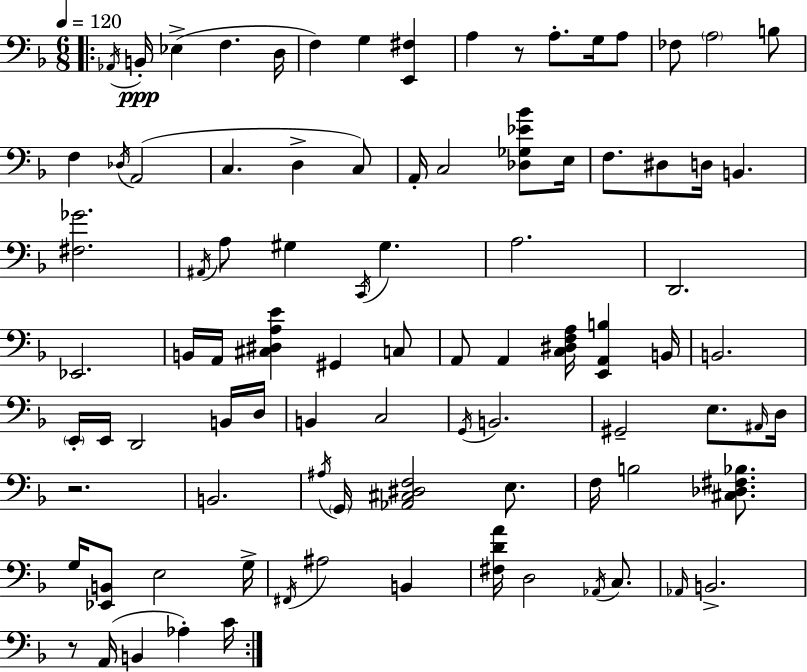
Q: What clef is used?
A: bass